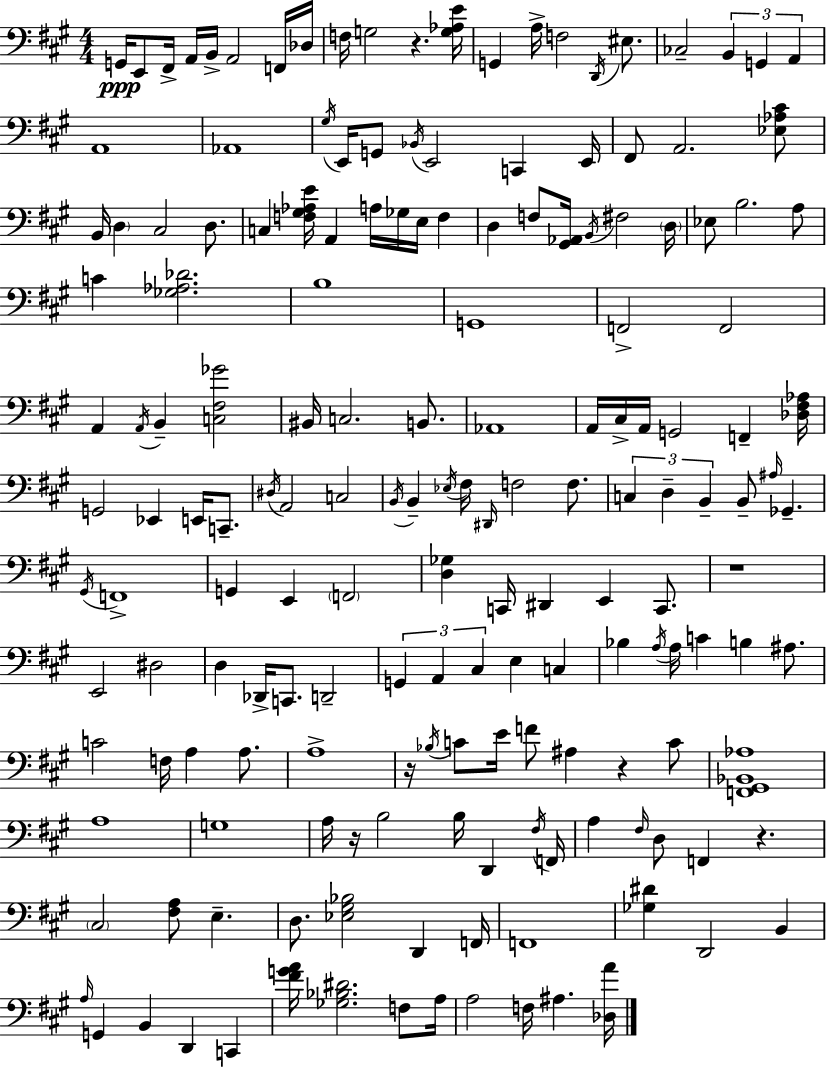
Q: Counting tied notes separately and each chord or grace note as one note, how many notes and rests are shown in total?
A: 173